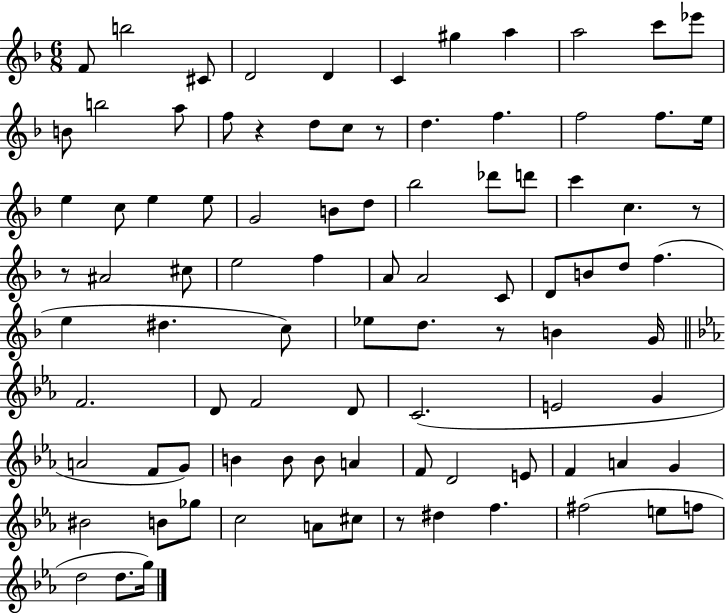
X:1
T:
M:6/8
L:1/8
K:F
F =b4 ^C | D4 D2 | C2 ^g2 a2 | a4 c' _e' |
=B =b4 a | f z2 d c z | d3 f3 | f4 f3/2 e/2 |
e2 c e2 e | G4 =B d | b4 _d' =d' | c'2 c3 z |
z ^A4 ^c | e4 f2 | A A4 C | D =B d (f3 |
e2 ^d3 c) | _e d3/2 z =B2 G/2 ||
K:Eb
F6 | D F4 D | (C6 | =E4 G2 |
=A4 F G) | =B2 =B =B =A2 | F D4 =E | F2 =A2 G2 |
^B4 =B _g | c4 =A ^c | z ^d2 f3 | (^f4 =e =f |
d4 d3/2 g/2) |]